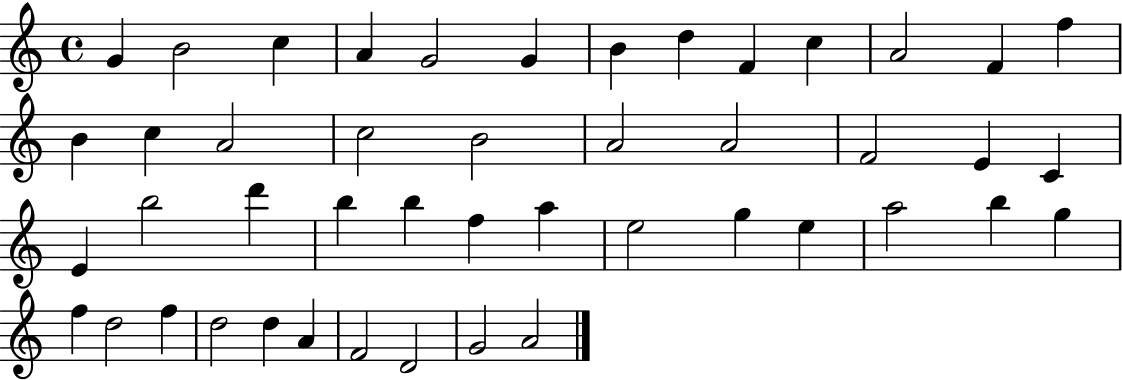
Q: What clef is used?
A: treble